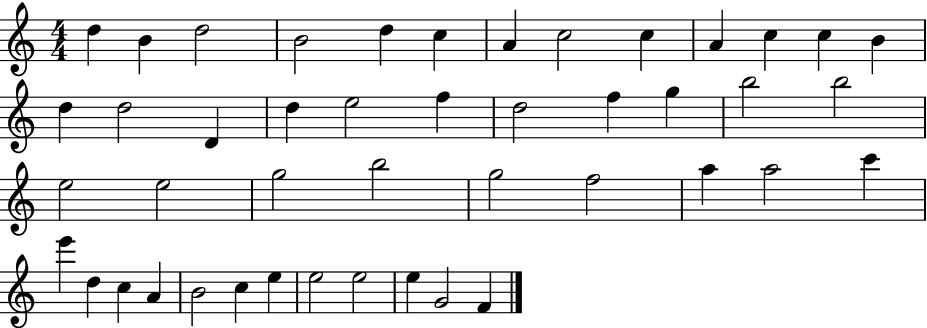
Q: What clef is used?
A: treble